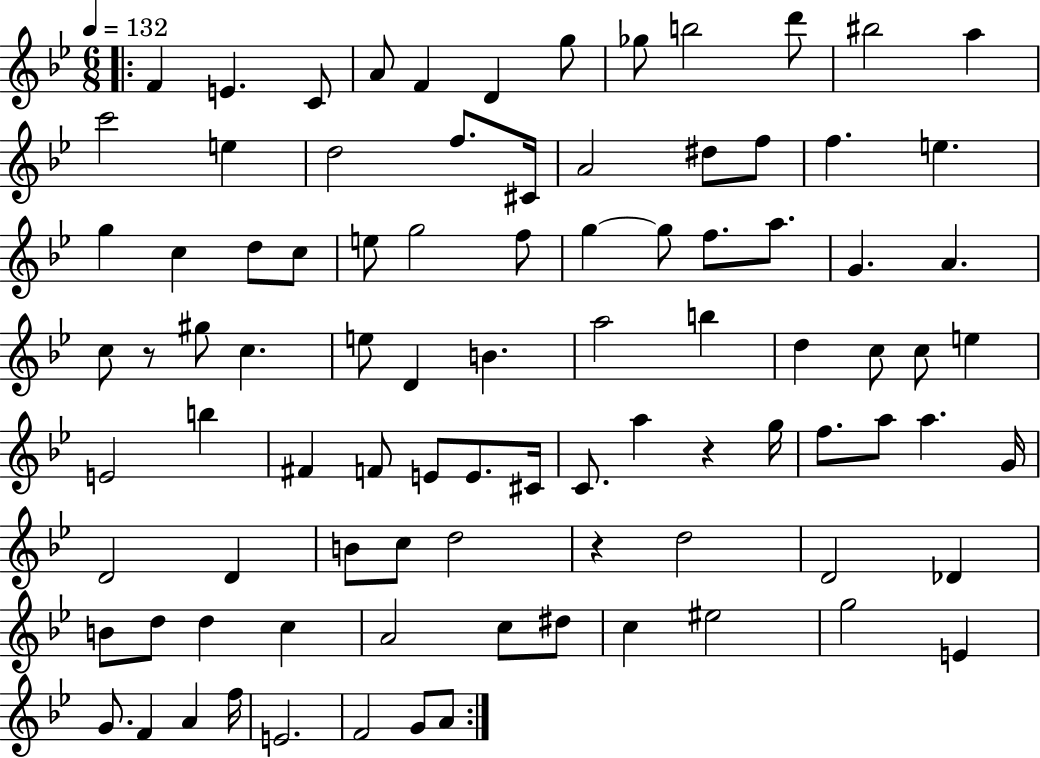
F4/q E4/q. C4/e A4/e F4/q D4/q G5/e Gb5/e B5/h D6/e B#5/h A5/q C6/h E5/q D5/h F5/e. C#4/s A4/h D#5/e F5/e F5/q. E5/q. G5/q C5/q D5/e C5/e E5/e G5/h F5/e G5/q G5/e F5/e. A5/e. G4/q. A4/q. C5/e R/e G#5/e C5/q. E5/e D4/q B4/q. A5/h B5/q D5/q C5/e C5/e E5/q E4/h B5/q F#4/q F4/e E4/e E4/e. C#4/s C4/e. A5/q R/q G5/s F5/e. A5/e A5/q. G4/s D4/h D4/q B4/e C5/e D5/h R/q D5/h D4/h Db4/q B4/e D5/e D5/q C5/q A4/h C5/e D#5/e C5/q E#5/h G5/h E4/q G4/e. F4/q A4/q F5/s E4/h. F4/h G4/e A4/e